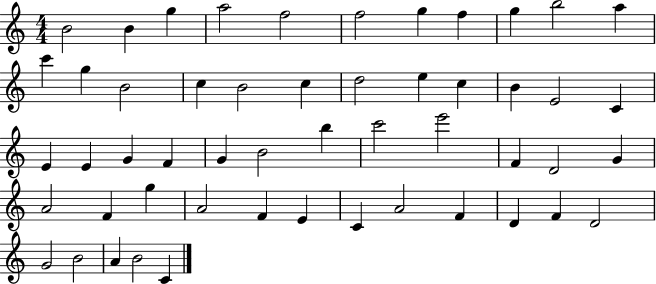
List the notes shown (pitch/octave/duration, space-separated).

B4/h B4/q G5/q A5/h F5/h F5/h G5/q F5/q G5/q B5/h A5/q C6/q G5/q B4/h C5/q B4/h C5/q D5/h E5/q C5/q B4/q E4/h C4/q E4/q E4/q G4/q F4/q G4/q B4/h B5/q C6/h E6/h F4/q D4/h G4/q A4/h F4/q G5/q A4/h F4/q E4/q C4/q A4/h F4/q D4/q F4/q D4/h G4/h B4/h A4/q B4/h C4/q